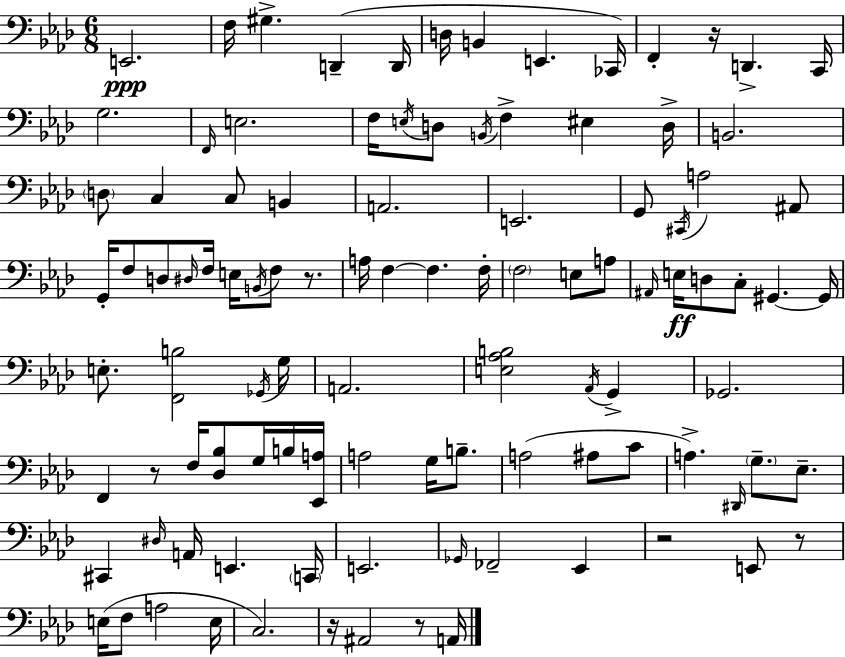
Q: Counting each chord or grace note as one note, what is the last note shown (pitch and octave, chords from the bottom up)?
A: A2